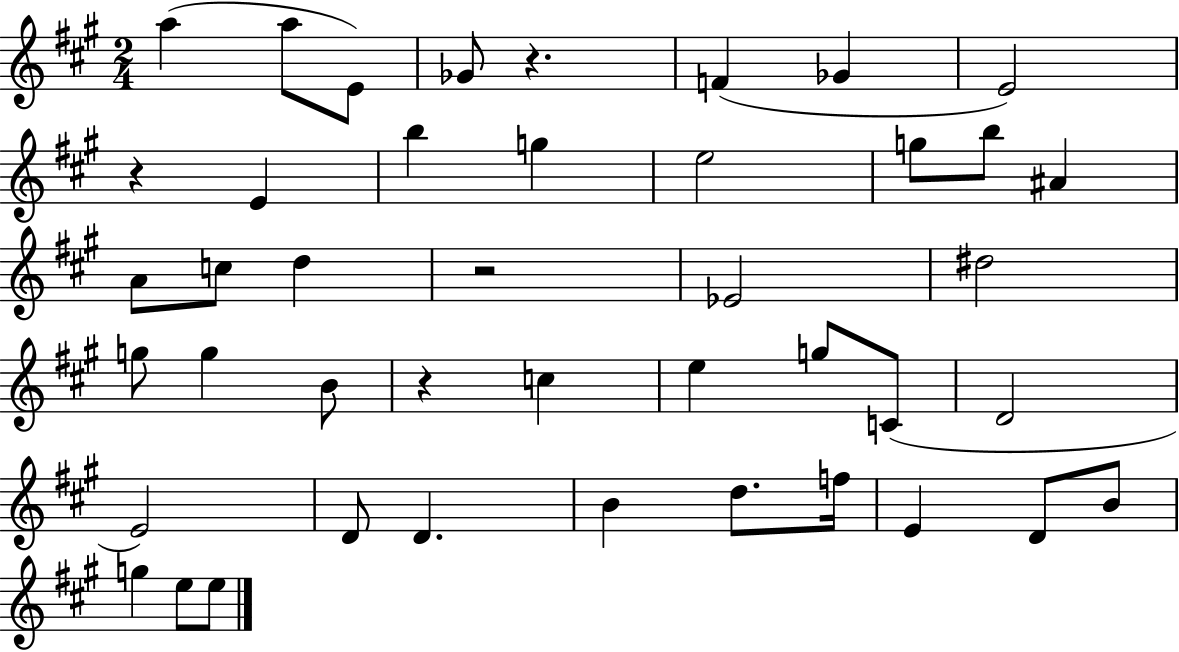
{
  \clef treble
  \numericTimeSignature
  \time 2/4
  \key a \major
  a''4( a''8 e'8) | ges'8 r4. | f'4( ges'4 | e'2) | \break r4 e'4 | b''4 g''4 | e''2 | g''8 b''8 ais'4 | \break a'8 c''8 d''4 | r2 | ees'2 | dis''2 | \break g''8 g''4 b'8 | r4 c''4 | e''4 g''8 c'8( | d'2 | \break e'2) | d'8 d'4. | b'4 d''8. f''16 | e'4 d'8 b'8 | \break g''4 e''8 e''8 | \bar "|."
}